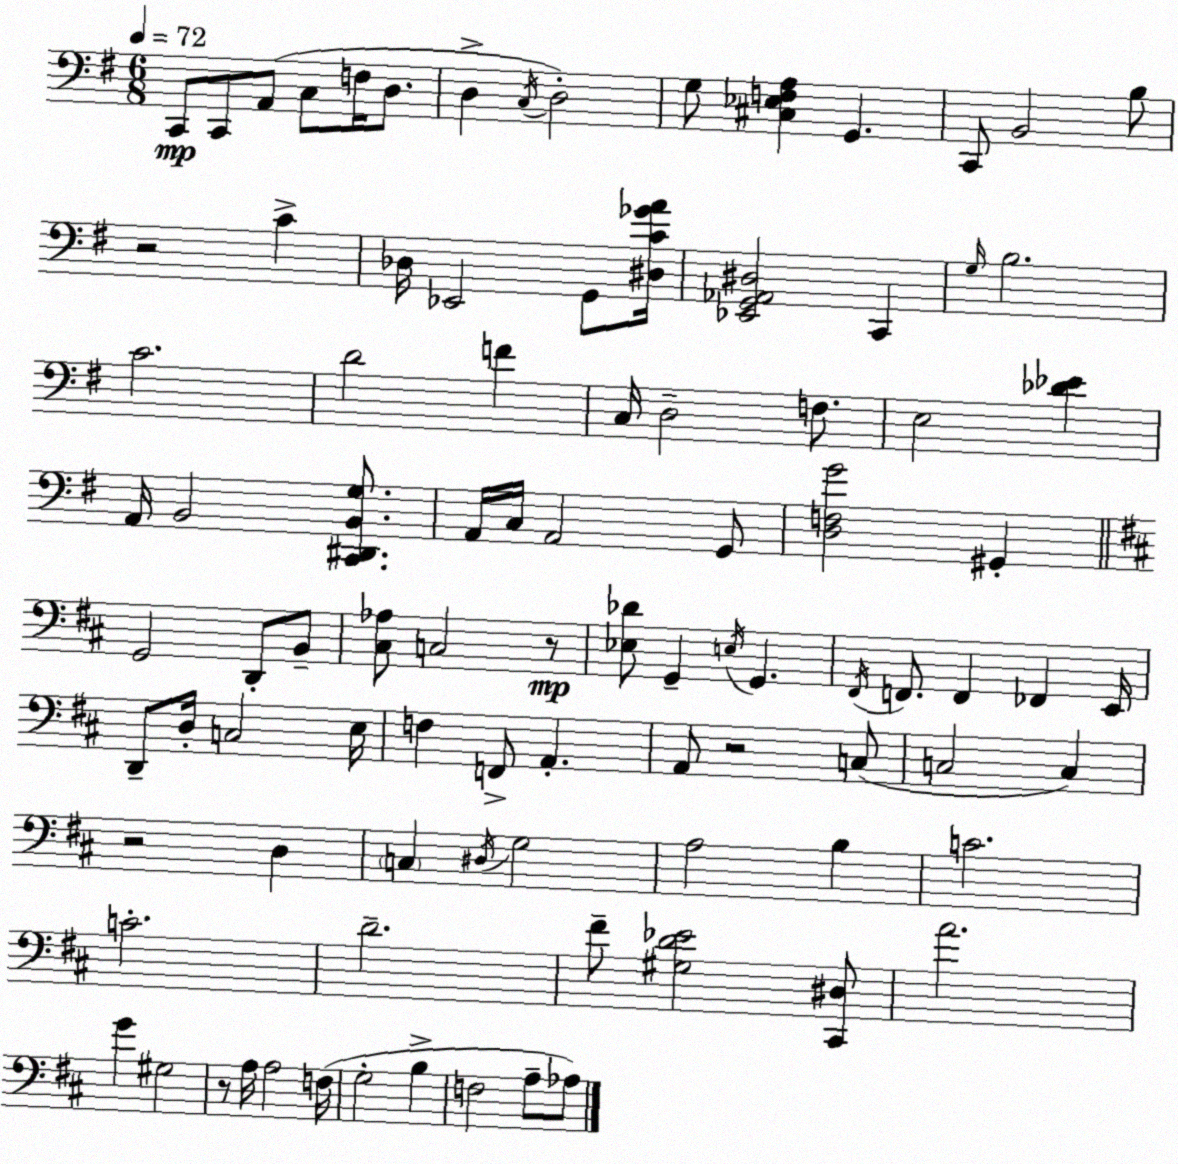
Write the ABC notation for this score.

X:1
T:
M:6/8
L:1/8
Q:1/4=72
K:G clef=bass
!mp!C,, C,, (A,, C, =F,/2 D,3/2 | !accent!D,2 {/C,/2} .D,4) | G, [^C,_E,=F,A,]2 G,,3 | C,, B,,4 B, |
z4 !accent!C2 | _D,/2 _E,,4 G,, [^D,C_GA]/2 | [_E,,G,,_A,,^D,]4 C,,2 | {G,/2} B,6 |
C6 | D4 =F2 | C,/2 !tenuto!D,4 =F,3/2 | E,4 [_D_E]2 |
A,,/2 B,,4 [C,,^D,,B,,G,]3/2 | A,,/2 C,/2 A,,4 G,, | [D,=F,G]4 .^G,,2 ||
K:Bm clef=bass
G,,4 .D,, !tenuto!B,, | [C,_A,] =C,4 !mp!z | [_E,_D] !tenuto!G,,2 {/=E,/2} G,,3 | {/F,,/2} =F,,3/2 =F,,2 _F,,2 E,,/2 |
!tenuto!D,, .D,/2 =C,4 E,/2 | =F,2 !accent!=F,, .A,,3 | A,, z4 (=C, | =C,4 =C,2) |
z4 D,2 | =C,2 {/^D,/2} G,4 | A,4 B,2 | =C6 |
.=C6 | !tenuto!D6 | !tenuto!F [^G,D_E]4 [C,,^D,] | A6 |
G2 ^G,4 | z A,/2 A,4 (=F,/2 | .G,4 !accent!B,2 | =F,4 !tenuto!A, _A,) |]